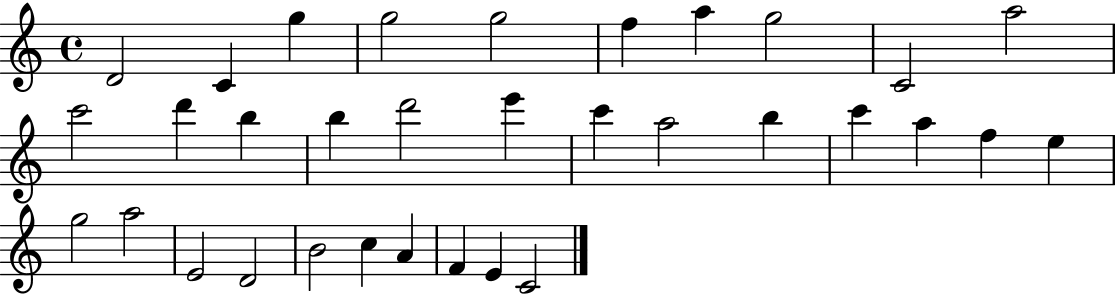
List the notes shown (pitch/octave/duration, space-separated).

D4/h C4/q G5/q G5/h G5/h F5/q A5/q G5/h C4/h A5/h C6/h D6/q B5/q B5/q D6/h E6/q C6/q A5/h B5/q C6/q A5/q F5/q E5/q G5/h A5/h E4/h D4/h B4/h C5/q A4/q F4/q E4/q C4/h